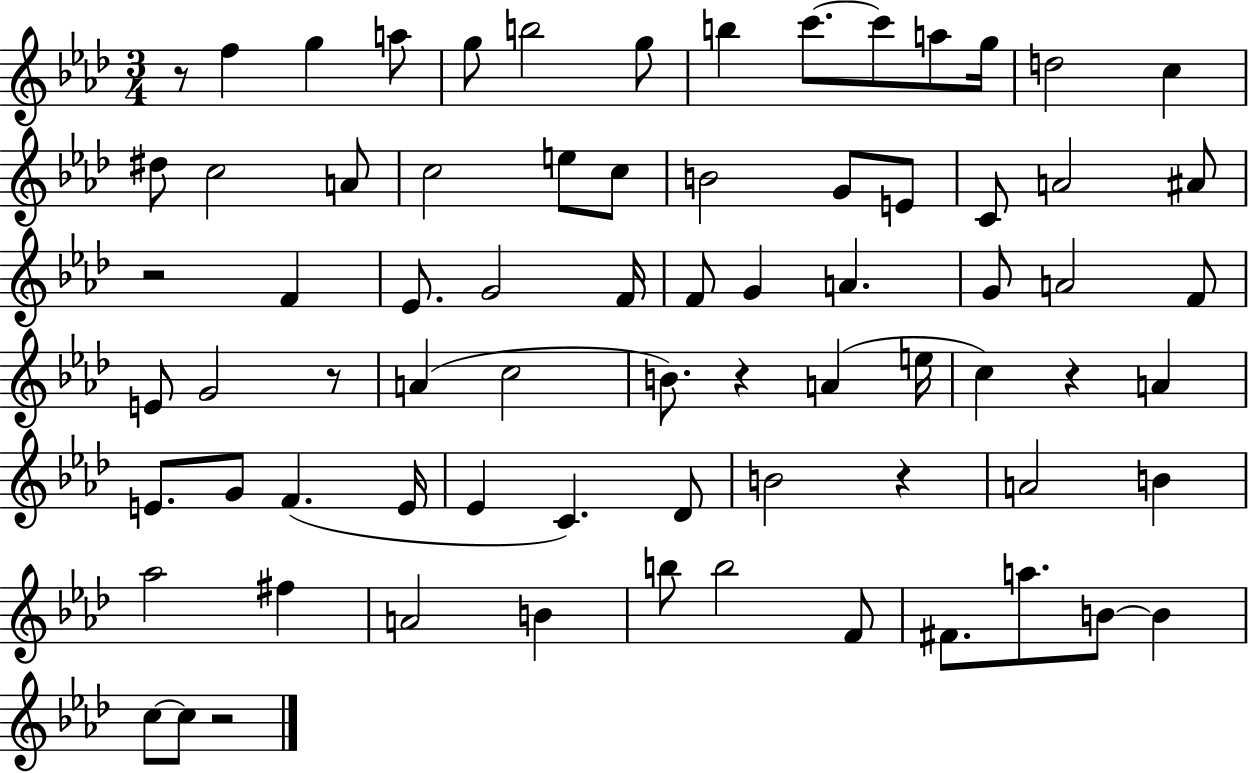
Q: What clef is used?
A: treble